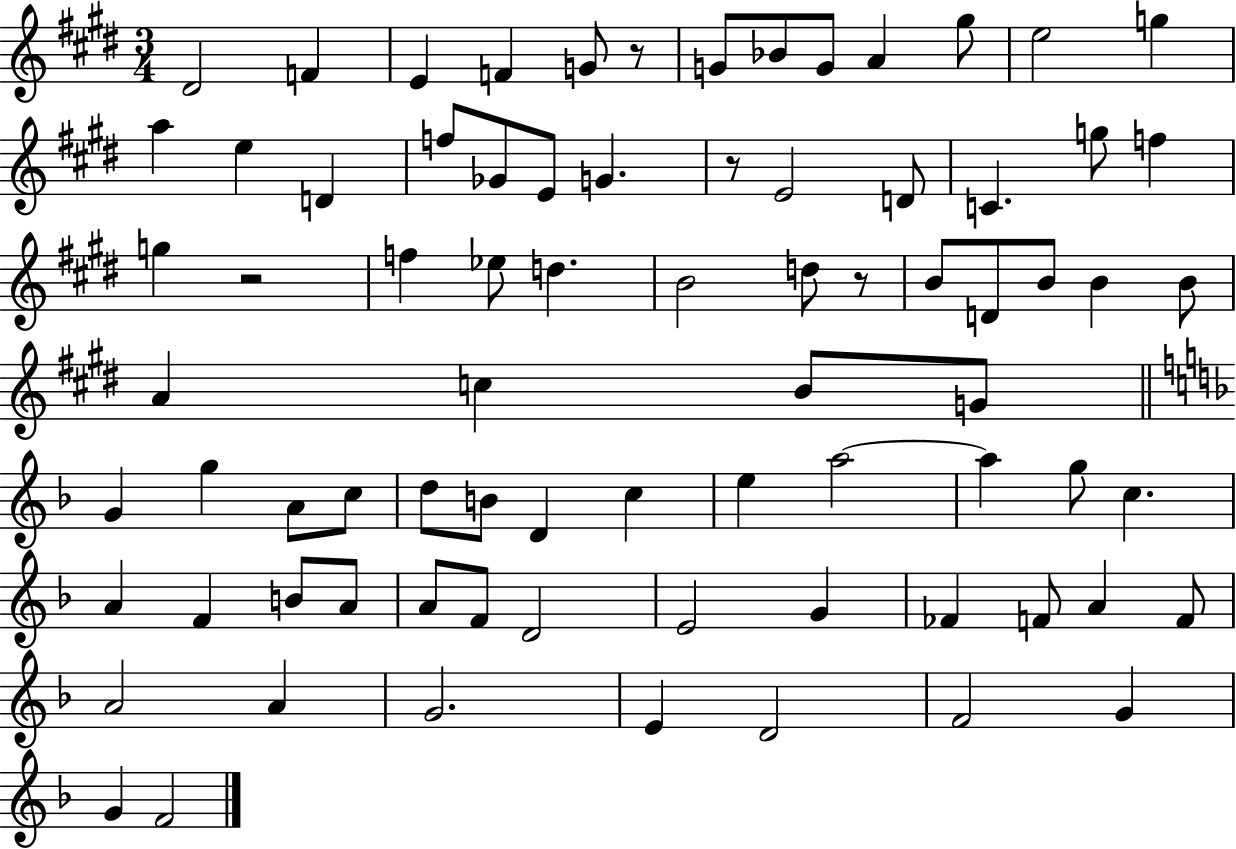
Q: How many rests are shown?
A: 4